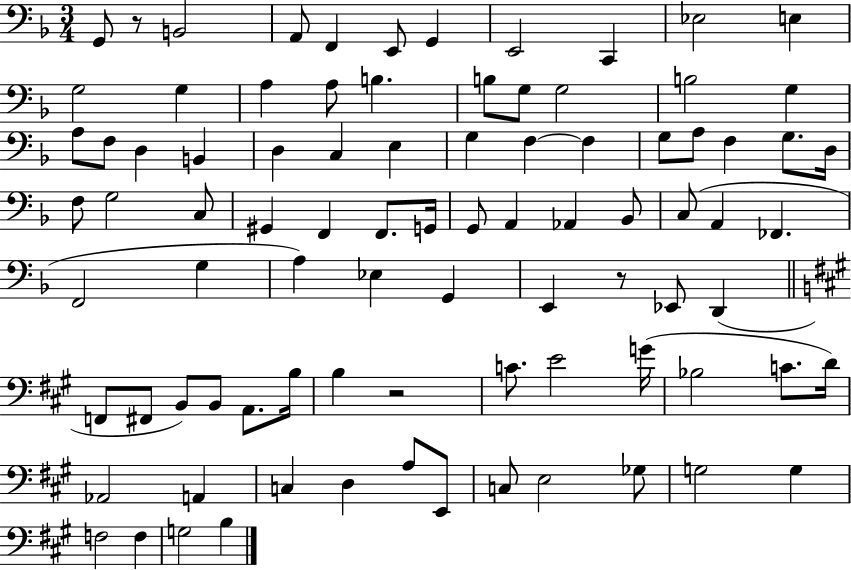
{
  \clef bass
  \numericTimeSignature
  \time 3/4
  \key f \major
  g,8 r8 b,2 | a,8 f,4 e,8 g,4 | e,2 c,4 | ees2 e4 | \break g2 g4 | a4 a8 b4. | b8 g8 g2 | b2 g4 | \break a8 f8 d4 b,4 | d4 c4 e4 | g4 f4~ f4 | g8 a8 f4 g8. d16 | \break f8 g2 c8 | gis,4 f,4 f,8. g,16 | g,8 a,4 aes,4 bes,8 | c8( a,4 fes,4. | \break f,2 g4 | a4) ees4 g,4 | e,4 r8 ees,8 d,4( | \bar "||" \break \key a \major f,8 fis,8 b,8) b,8 a,8. b16 | b4 r2 | c'8. e'2 g'16( | bes2 c'8. d'16) | \break aes,2 a,4 | c4 d4 a8 e,8 | c8 e2 ges8 | g2 g4 | \break f2 f4 | g2 b4 | \bar "|."
}